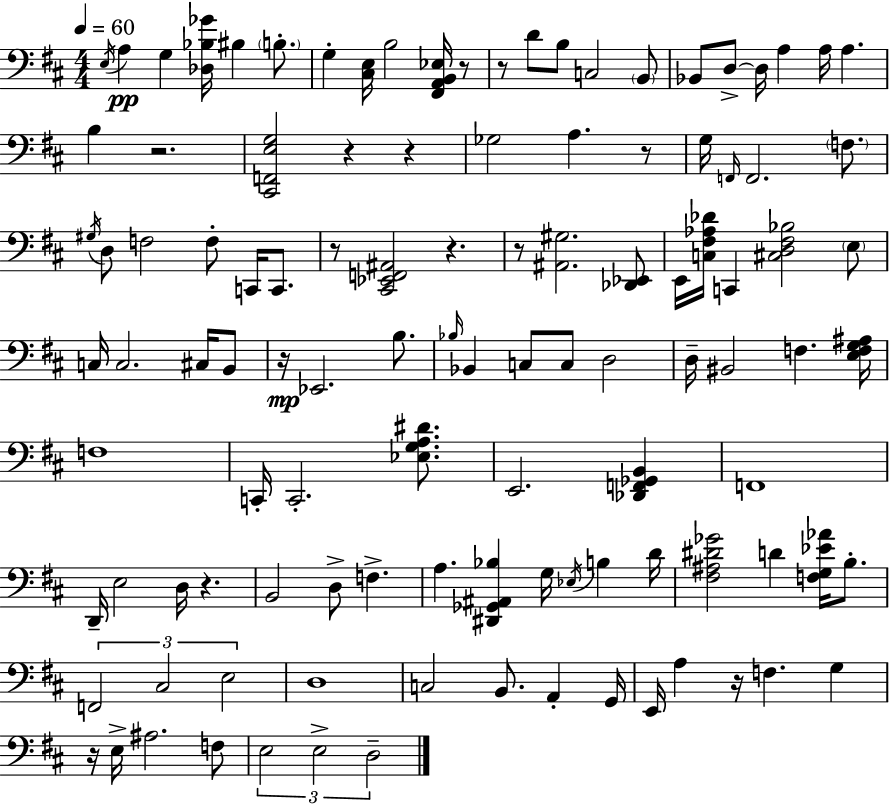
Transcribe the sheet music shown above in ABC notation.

X:1
T:
M:4/4
L:1/8
Q:1/4=60
K:D clef=bass
{/E,/2} !pp!A,2 G,2 [_D,_B,_G]/2 ^B,2 .=B,3/2 | .G,2 [C,E,]/2 B,4 [F,,A,,B,,_E,]/2 z | z D B, =C,4 B,, | _B,, !accent!D,- D,/2 A,2 A,/2 A,3 |
B,2 z6 | [C,,=F,,E,G,]4 z2 z2 | _G,4 A,3 z | G,/2 {=F,,/2} =F,,6 =F,3/2 |
{/^G,/2} D, =F,4 .=F, =C,,/2 =C,,3/2 | z [C,,_E,,=F,,^A,,]4 z3 | z [^A,,^G,]6 [_D,,_E,,] | E,,/2 [=C,F,_A,_D]/2 =C,,2 [^C,=D,F,_B,]4 E, |
=C,/2 =C,6 ^C,/2 B,, | !mp!z/2 _E,,6 B,3/2 | {_B,/2} _B,,2 =C, =C, D,4 | !tenuto!D,/2 ^B,,4 =F,3 [E,=F,G,^A,]/2 |
=F,8 | .=C,,/2 .=C,,6 [_E,G,A,^D]3/2 | E,,6 [_D,,=F,,_G,,B,,]2 | =F,,8 |
!tenuto!D,,/2 E,4 D,/2 z3 | B,,4 !accent!D, !accent!=F,3 | A,3 [^D,,_G,,^A,,_B,]2 =G,/2 {/_E,/2} =B,2 =D/2 | [F,^A,^D_G]4 =D2 [=F,=G,_E_A]/2 .B,3/2 |
(3=F,,4 C,4 E,4 | D,8 | =C,4 B,,3/2 .A,,2 G,,/2 | E,,/2 A,2 z/2 =F,3 G,2 |
z/2 !accent!E,/2 ^A,6 =F, | (3E,4 !accent!E,4 !tenuto!D,4 |]